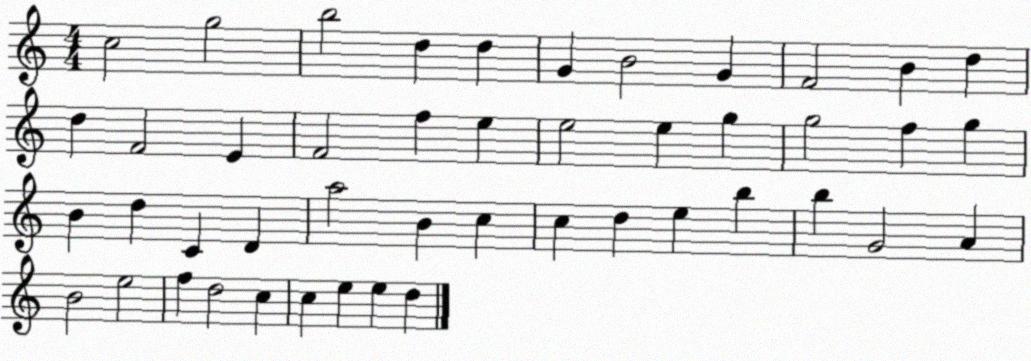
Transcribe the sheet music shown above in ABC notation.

X:1
T:
M:4/4
L:1/8
K:C
c4 g4 | b4 d2 d2 | G2 B4 G2 | F4 B2 d2 |
d2 F4 E2 | F4 f2 e2 | e4 e2 g2 | g4 f2 g2 |
B2 d2 C2 D2 | a4 B2 c2 | c2 d2 e2 b2 | b2 G4 A2 |
B4 e4 | f2 d4 c2 | c2 e2 e2 d2 |]